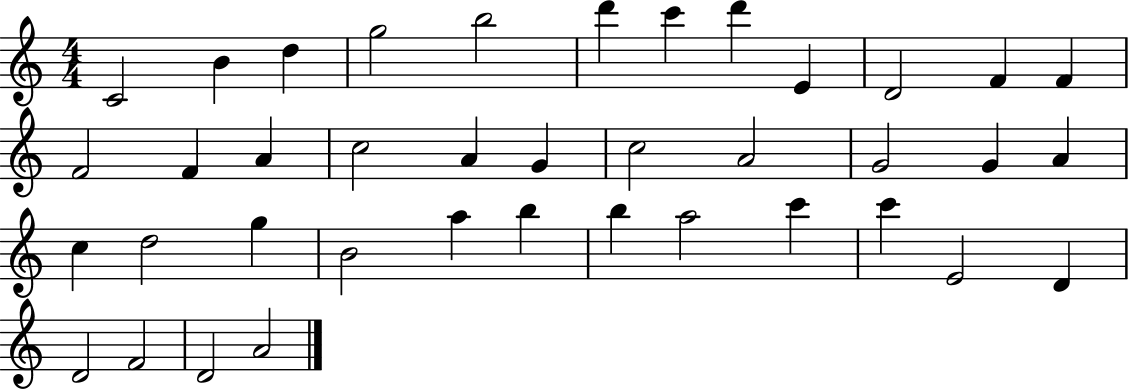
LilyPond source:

{
  \clef treble
  \numericTimeSignature
  \time 4/4
  \key c \major
  c'2 b'4 d''4 | g''2 b''2 | d'''4 c'''4 d'''4 e'4 | d'2 f'4 f'4 | \break f'2 f'4 a'4 | c''2 a'4 g'4 | c''2 a'2 | g'2 g'4 a'4 | \break c''4 d''2 g''4 | b'2 a''4 b''4 | b''4 a''2 c'''4 | c'''4 e'2 d'4 | \break d'2 f'2 | d'2 a'2 | \bar "|."
}